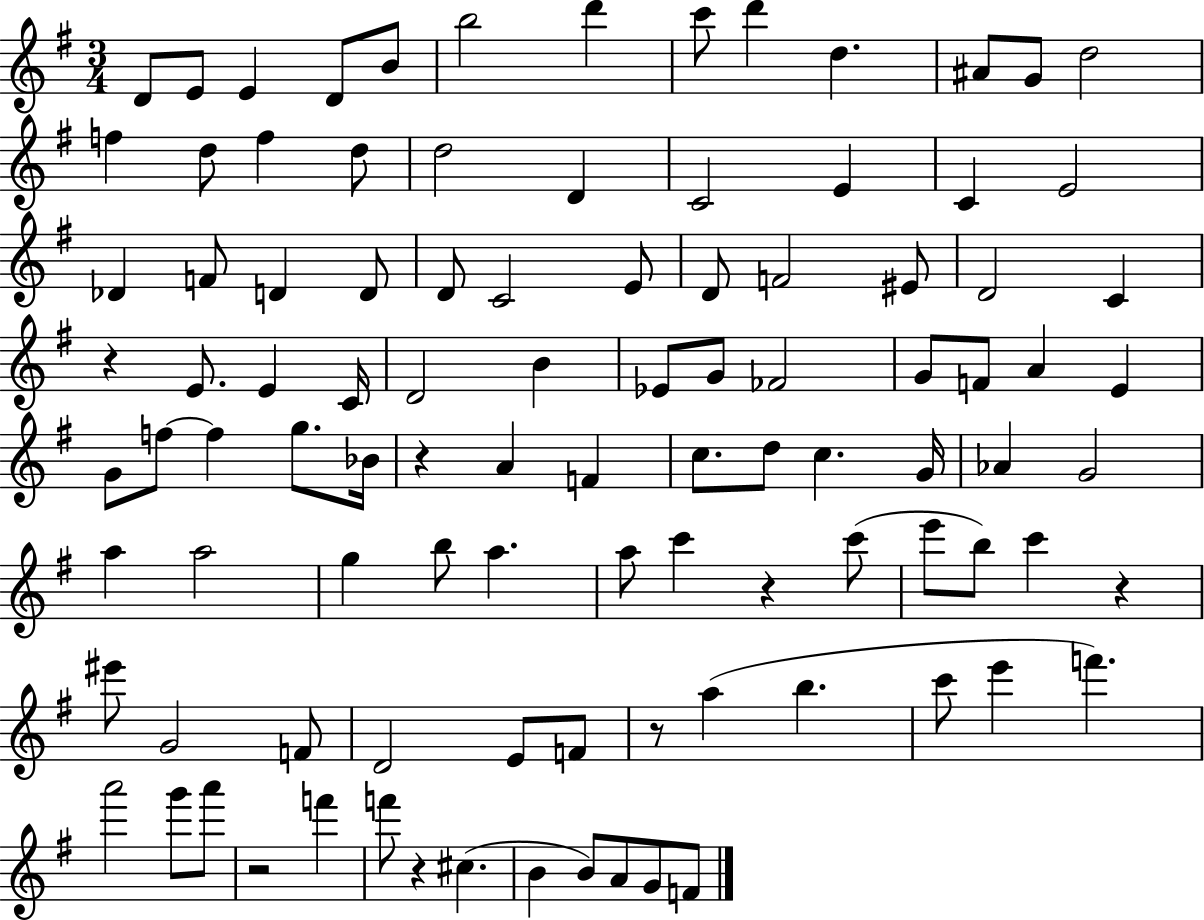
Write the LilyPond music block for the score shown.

{
  \clef treble
  \numericTimeSignature
  \time 3/4
  \key g \major
  d'8 e'8 e'4 d'8 b'8 | b''2 d'''4 | c'''8 d'''4 d''4. | ais'8 g'8 d''2 | \break f''4 d''8 f''4 d''8 | d''2 d'4 | c'2 e'4 | c'4 e'2 | \break des'4 f'8 d'4 d'8 | d'8 c'2 e'8 | d'8 f'2 eis'8 | d'2 c'4 | \break r4 e'8. e'4 c'16 | d'2 b'4 | ees'8 g'8 fes'2 | g'8 f'8 a'4 e'4 | \break g'8 f''8~ f''4 g''8. bes'16 | r4 a'4 f'4 | c''8. d''8 c''4. g'16 | aes'4 g'2 | \break a''4 a''2 | g''4 b''8 a''4. | a''8 c'''4 r4 c'''8( | e'''8 b''8) c'''4 r4 | \break eis'''8 g'2 f'8 | d'2 e'8 f'8 | r8 a''4( b''4. | c'''8 e'''4 f'''4.) | \break a'''2 g'''8 a'''8 | r2 f'''4 | f'''8 r4 cis''4.( | b'4 b'8) a'8 g'8 f'8 | \break \bar "|."
}